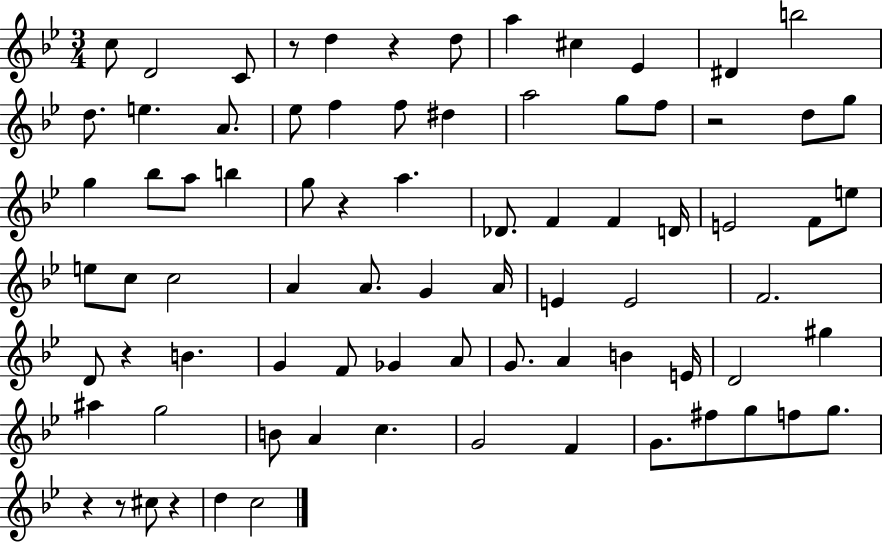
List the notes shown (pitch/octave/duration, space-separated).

C5/e D4/h C4/e R/e D5/q R/q D5/e A5/q C#5/q Eb4/q D#4/q B5/h D5/e. E5/q. A4/e. Eb5/e F5/q F5/e D#5/q A5/h G5/e F5/e R/h D5/e G5/e G5/q Bb5/e A5/e B5/q G5/e R/q A5/q. Db4/e. F4/q F4/q D4/s E4/h F4/e E5/e E5/e C5/e C5/h A4/q A4/e. G4/q A4/s E4/q E4/h F4/h. D4/e R/q B4/q. G4/q F4/e Gb4/q A4/e G4/e. A4/q B4/q E4/s D4/h G#5/q A#5/q G5/h B4/e A4/q C5/q. G4/h F4/q G4/e. F#5/e G5/e F5/e G5/e. R/q R/e C#5/e R/q D5/q C5/h